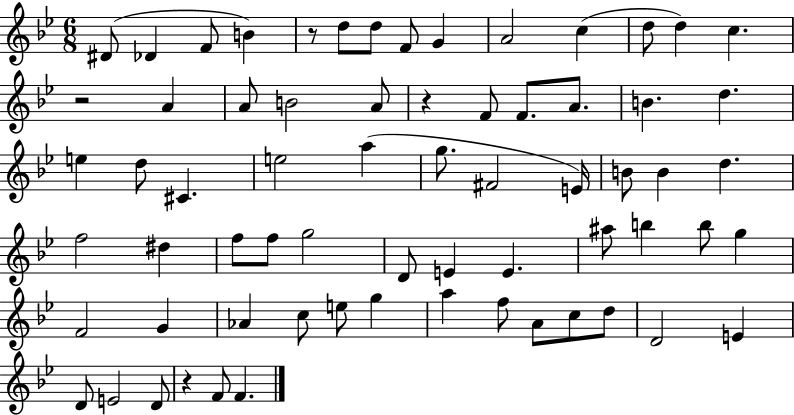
{
  \clef treble
  \numericTimeSignature
  \time 6/8
  \key bes \major
  dis'8( des'4 f'8 b'4) | r8 d''8 d''8 f'8 g'4 | a'2 c''4( | d''8 d''4) c''4. | \break r2 a'4 | a'8 b'2 a'8 | r4 f'8 f'8. a'8. | b'4. d''4. | \break e''4 d''8 cis'4. | e''2 a''4( | g''8. fis'2 e'16) | b'8 b'4 d''4. | \break f''2 dis''4 | f''8 f''8 g''2 | d'8 e'4 e'4. | ais''8 b''4 b''8 g''4 | \break f'2 g'4 | aes'4 c''8 e''8 g''4 | a''4 f''8 a'8 c''8 d''8 | d'2 e'4 | \break d'8 e'2 d'8 | r4 f'8 f'4. | \bar "|."
}